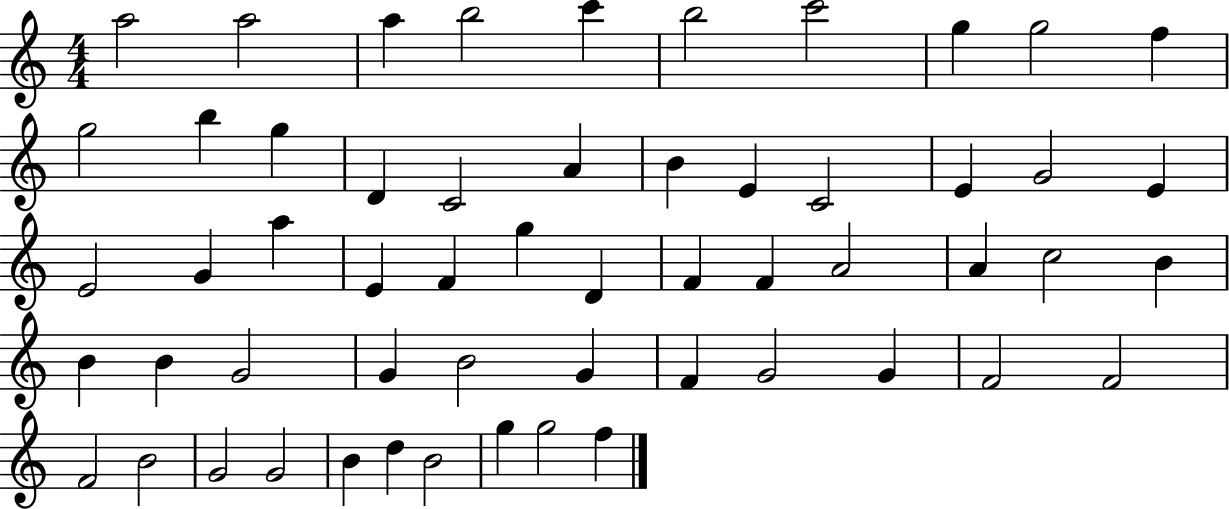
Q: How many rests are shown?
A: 0